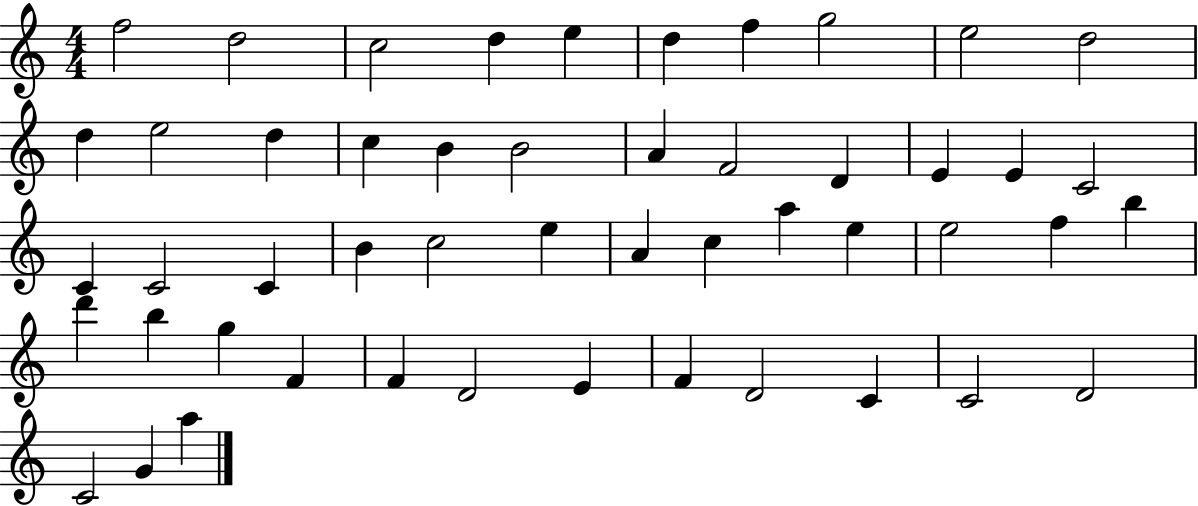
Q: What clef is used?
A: treble